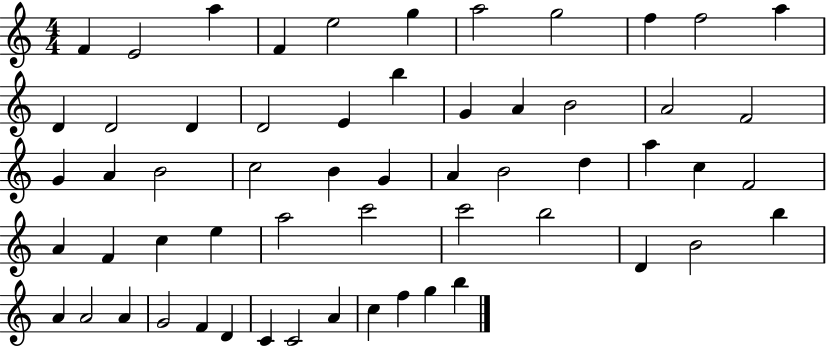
X:1
T:
M:4/4
L:1/8
K:C
F2 E4 a2 | F2 e4 g2 | a4 g4 | f2 f4 a2 |
D2 D4 D2 | D4 E2 b2 | G2 A2 B4 | A4 F4 |
G2 A2 B4 | c4 B2 G2 | A2 B4 d2 | a2 c2 F4 |
A2 F2 c2 e2 | a4 c'4 | c'4 b4 | D2 B4 b2 |
A2 A4 A2 | G4 F2 D2 | C2 C4 A2 | c2 f2 g2 b2 |]